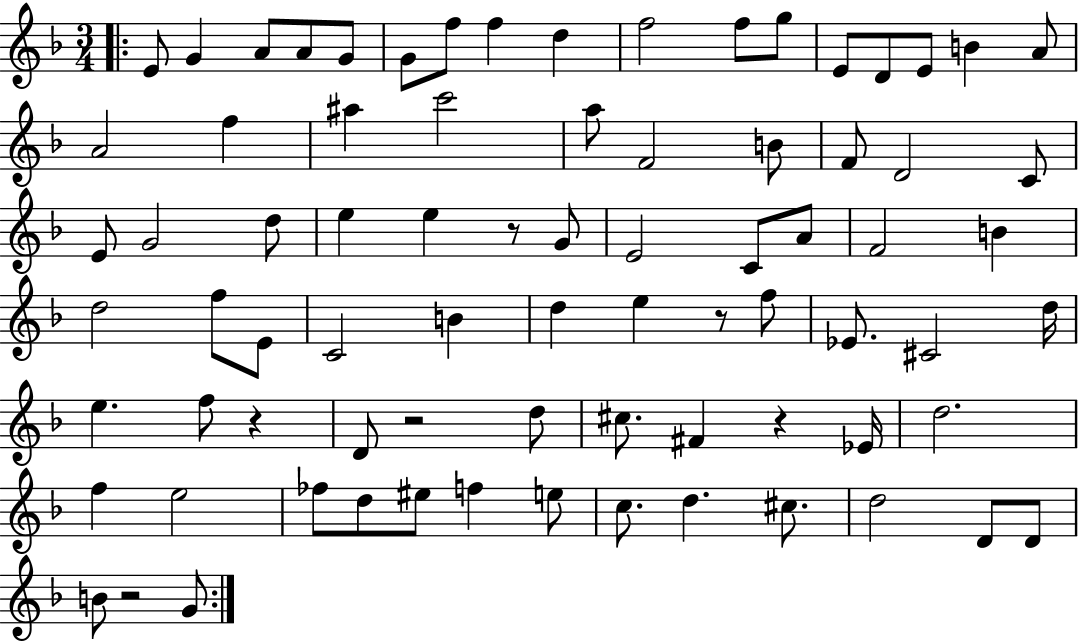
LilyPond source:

{
  \clef treble
  \numericTimeSignature
  \time 3/4
  \key f \major
  \repeat volta 2 { \bar ".|:" e'8 g'4 a'8 a'8 g'8 | g'8 f''8 f''4 d''4 | f''2 f''8 g''8 | e'8 d'8 e'8 b'4 a'8 | \break a'2 f''4 | ais''4 c'''2 | a''8 f'2 b'8 | f'8 d'2 c'8 | \break e'8 g'2 d''8 | e''4 e''4 r8 g'8 | e'2 c'8 a'8 | f'2 b'4 | \break d''2 f''8 e'8 | c'2 b'4 | d''4 e''4 r8 f''8 | ees'8. cis'2 d''16 | \break e''4. f''8 r4 | d'8 r2 d''8 | cis''8. fis'4 r4 ees'16 | d''2. | \break f''4 e''2 | fes''8 d''8 eis''8 f''4 e''8 | c''8. d''4. cis''8. | d''2 d'8 d'8 | \break b'8 r2 g'8 | }
}